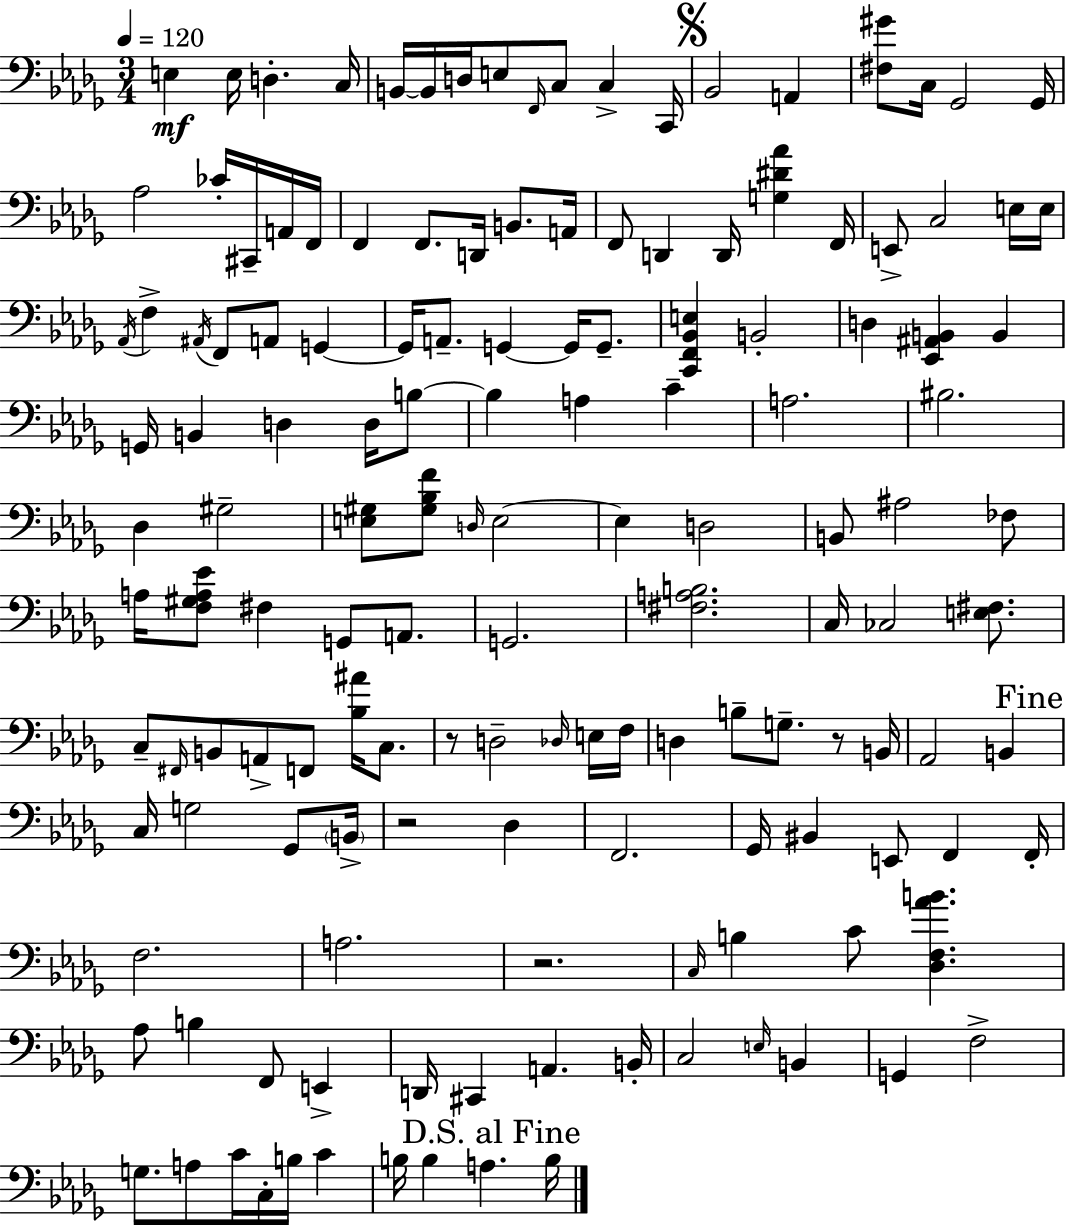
E3/q E3/s D3/q. C3/s B2/s B2/s D3/s E3/e {F2/s} C3/e C3/q C2/s Bb2/h A2/q [F#3,G#4]/e C3/s Gb2/h Gb2/s Ab3/h Cb4/s C#2/s A2/s F2/s F2/q F2/e. D2/s B2/e. A2/s F2/e D2/q D2/s [G3,D#4,Ab4]/q F2/s E2/e C3/h E3/s E3/s {Ab2/s} F3/q {A#2/s} F2/e A2/e G2/q G2/s A2/e. G2/q G2/s G2/e. [C2,F2,Bb2,E3]/q B2/h D3/q [Eb2,A#2,B2]/q B2/q G2/s B2/q D3/q D3/s B3/e B3/q A3/q C4/q A3/h. B#3/h. Db3/q G#3/h [E3,G#3]/e [G#3,Bb3,F4]/e {D3/s} E3/h E3/q D3/h B2/e A#3/h Fb3/e A3/s [F3,G#3,A3,Eb4]/e F#3/q G2/e A2/e. G2/h. [F#3,A3,B3]/h. C3/s Cb3/h [E3,F#3]/e. C3/e {F#2/s} B2/e A2/e F2/e [Bb3,A#4]/s C3/e. R/e D3/h {Db3/s} E3/s F3/s D3/q B3/e G3/e. R/e B2/s Ab2/h B2/q C3/s G3/h Gb2/e B2/s R/h Db3/q F2/h. Gb2/s B#2/q E2/e F2/q F2/s F3/h. A3/h. R/h. {C3/s} B3/q C4/e [Db3,F3,Ab4,B4]/q. Ab3/e B3/q F2/e E2/q D2/s C#2/q A2/q. B2/s C3/h {E3/s} B2/q G2/q F3/h G3/e. A3/e C4/s C3/s B3/s C4/q B3/s B3/q A3/q. B3/s